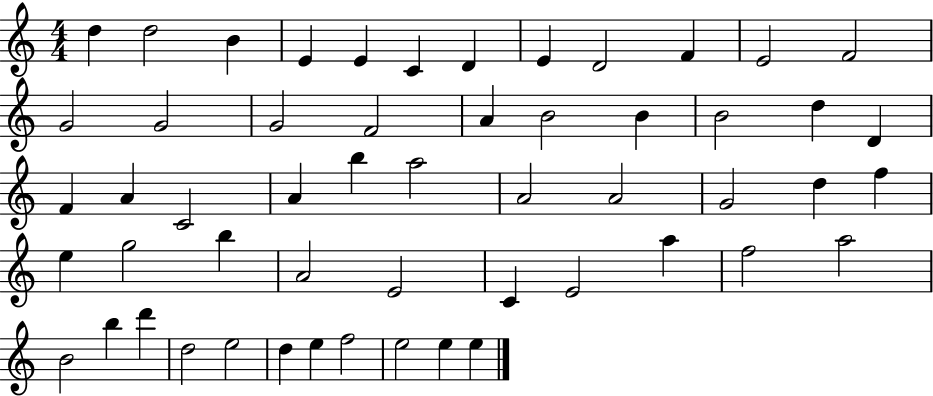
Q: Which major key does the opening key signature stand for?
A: C major